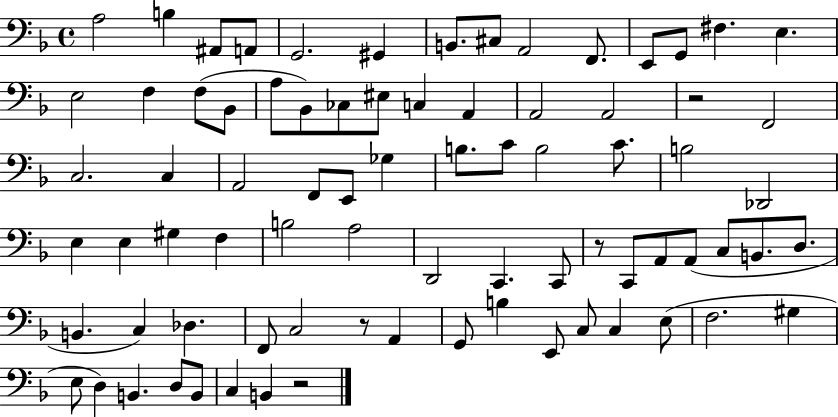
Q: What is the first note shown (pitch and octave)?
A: A3